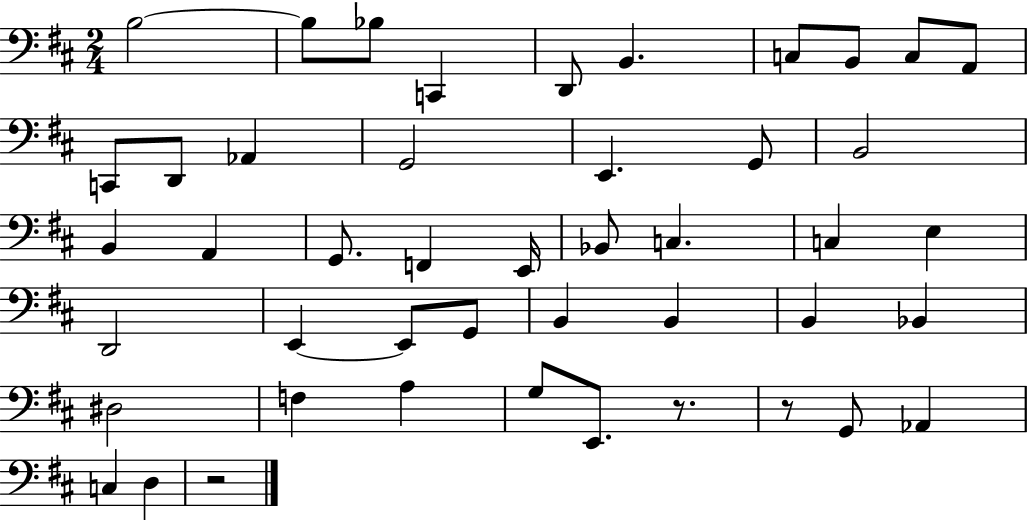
B3/h B3/e Bb3/e C2/q D2/e B2/q. C3/e B2/e C3/e A2/e C2/e D2/e Ab2/q G2/h E2/q. G2/e B2/h B2/q A2/q G2/e. F2/q E2/s Bb2/e C3/q. C3/q E3/q D2/h E2/q E2/e G2/e B2/q B2/q B2/q Bb2/q D#3/h F3/q A3/q G3/e E2/e. R/e. R/e G2/e Ab2/q C3/q D3/q R/h